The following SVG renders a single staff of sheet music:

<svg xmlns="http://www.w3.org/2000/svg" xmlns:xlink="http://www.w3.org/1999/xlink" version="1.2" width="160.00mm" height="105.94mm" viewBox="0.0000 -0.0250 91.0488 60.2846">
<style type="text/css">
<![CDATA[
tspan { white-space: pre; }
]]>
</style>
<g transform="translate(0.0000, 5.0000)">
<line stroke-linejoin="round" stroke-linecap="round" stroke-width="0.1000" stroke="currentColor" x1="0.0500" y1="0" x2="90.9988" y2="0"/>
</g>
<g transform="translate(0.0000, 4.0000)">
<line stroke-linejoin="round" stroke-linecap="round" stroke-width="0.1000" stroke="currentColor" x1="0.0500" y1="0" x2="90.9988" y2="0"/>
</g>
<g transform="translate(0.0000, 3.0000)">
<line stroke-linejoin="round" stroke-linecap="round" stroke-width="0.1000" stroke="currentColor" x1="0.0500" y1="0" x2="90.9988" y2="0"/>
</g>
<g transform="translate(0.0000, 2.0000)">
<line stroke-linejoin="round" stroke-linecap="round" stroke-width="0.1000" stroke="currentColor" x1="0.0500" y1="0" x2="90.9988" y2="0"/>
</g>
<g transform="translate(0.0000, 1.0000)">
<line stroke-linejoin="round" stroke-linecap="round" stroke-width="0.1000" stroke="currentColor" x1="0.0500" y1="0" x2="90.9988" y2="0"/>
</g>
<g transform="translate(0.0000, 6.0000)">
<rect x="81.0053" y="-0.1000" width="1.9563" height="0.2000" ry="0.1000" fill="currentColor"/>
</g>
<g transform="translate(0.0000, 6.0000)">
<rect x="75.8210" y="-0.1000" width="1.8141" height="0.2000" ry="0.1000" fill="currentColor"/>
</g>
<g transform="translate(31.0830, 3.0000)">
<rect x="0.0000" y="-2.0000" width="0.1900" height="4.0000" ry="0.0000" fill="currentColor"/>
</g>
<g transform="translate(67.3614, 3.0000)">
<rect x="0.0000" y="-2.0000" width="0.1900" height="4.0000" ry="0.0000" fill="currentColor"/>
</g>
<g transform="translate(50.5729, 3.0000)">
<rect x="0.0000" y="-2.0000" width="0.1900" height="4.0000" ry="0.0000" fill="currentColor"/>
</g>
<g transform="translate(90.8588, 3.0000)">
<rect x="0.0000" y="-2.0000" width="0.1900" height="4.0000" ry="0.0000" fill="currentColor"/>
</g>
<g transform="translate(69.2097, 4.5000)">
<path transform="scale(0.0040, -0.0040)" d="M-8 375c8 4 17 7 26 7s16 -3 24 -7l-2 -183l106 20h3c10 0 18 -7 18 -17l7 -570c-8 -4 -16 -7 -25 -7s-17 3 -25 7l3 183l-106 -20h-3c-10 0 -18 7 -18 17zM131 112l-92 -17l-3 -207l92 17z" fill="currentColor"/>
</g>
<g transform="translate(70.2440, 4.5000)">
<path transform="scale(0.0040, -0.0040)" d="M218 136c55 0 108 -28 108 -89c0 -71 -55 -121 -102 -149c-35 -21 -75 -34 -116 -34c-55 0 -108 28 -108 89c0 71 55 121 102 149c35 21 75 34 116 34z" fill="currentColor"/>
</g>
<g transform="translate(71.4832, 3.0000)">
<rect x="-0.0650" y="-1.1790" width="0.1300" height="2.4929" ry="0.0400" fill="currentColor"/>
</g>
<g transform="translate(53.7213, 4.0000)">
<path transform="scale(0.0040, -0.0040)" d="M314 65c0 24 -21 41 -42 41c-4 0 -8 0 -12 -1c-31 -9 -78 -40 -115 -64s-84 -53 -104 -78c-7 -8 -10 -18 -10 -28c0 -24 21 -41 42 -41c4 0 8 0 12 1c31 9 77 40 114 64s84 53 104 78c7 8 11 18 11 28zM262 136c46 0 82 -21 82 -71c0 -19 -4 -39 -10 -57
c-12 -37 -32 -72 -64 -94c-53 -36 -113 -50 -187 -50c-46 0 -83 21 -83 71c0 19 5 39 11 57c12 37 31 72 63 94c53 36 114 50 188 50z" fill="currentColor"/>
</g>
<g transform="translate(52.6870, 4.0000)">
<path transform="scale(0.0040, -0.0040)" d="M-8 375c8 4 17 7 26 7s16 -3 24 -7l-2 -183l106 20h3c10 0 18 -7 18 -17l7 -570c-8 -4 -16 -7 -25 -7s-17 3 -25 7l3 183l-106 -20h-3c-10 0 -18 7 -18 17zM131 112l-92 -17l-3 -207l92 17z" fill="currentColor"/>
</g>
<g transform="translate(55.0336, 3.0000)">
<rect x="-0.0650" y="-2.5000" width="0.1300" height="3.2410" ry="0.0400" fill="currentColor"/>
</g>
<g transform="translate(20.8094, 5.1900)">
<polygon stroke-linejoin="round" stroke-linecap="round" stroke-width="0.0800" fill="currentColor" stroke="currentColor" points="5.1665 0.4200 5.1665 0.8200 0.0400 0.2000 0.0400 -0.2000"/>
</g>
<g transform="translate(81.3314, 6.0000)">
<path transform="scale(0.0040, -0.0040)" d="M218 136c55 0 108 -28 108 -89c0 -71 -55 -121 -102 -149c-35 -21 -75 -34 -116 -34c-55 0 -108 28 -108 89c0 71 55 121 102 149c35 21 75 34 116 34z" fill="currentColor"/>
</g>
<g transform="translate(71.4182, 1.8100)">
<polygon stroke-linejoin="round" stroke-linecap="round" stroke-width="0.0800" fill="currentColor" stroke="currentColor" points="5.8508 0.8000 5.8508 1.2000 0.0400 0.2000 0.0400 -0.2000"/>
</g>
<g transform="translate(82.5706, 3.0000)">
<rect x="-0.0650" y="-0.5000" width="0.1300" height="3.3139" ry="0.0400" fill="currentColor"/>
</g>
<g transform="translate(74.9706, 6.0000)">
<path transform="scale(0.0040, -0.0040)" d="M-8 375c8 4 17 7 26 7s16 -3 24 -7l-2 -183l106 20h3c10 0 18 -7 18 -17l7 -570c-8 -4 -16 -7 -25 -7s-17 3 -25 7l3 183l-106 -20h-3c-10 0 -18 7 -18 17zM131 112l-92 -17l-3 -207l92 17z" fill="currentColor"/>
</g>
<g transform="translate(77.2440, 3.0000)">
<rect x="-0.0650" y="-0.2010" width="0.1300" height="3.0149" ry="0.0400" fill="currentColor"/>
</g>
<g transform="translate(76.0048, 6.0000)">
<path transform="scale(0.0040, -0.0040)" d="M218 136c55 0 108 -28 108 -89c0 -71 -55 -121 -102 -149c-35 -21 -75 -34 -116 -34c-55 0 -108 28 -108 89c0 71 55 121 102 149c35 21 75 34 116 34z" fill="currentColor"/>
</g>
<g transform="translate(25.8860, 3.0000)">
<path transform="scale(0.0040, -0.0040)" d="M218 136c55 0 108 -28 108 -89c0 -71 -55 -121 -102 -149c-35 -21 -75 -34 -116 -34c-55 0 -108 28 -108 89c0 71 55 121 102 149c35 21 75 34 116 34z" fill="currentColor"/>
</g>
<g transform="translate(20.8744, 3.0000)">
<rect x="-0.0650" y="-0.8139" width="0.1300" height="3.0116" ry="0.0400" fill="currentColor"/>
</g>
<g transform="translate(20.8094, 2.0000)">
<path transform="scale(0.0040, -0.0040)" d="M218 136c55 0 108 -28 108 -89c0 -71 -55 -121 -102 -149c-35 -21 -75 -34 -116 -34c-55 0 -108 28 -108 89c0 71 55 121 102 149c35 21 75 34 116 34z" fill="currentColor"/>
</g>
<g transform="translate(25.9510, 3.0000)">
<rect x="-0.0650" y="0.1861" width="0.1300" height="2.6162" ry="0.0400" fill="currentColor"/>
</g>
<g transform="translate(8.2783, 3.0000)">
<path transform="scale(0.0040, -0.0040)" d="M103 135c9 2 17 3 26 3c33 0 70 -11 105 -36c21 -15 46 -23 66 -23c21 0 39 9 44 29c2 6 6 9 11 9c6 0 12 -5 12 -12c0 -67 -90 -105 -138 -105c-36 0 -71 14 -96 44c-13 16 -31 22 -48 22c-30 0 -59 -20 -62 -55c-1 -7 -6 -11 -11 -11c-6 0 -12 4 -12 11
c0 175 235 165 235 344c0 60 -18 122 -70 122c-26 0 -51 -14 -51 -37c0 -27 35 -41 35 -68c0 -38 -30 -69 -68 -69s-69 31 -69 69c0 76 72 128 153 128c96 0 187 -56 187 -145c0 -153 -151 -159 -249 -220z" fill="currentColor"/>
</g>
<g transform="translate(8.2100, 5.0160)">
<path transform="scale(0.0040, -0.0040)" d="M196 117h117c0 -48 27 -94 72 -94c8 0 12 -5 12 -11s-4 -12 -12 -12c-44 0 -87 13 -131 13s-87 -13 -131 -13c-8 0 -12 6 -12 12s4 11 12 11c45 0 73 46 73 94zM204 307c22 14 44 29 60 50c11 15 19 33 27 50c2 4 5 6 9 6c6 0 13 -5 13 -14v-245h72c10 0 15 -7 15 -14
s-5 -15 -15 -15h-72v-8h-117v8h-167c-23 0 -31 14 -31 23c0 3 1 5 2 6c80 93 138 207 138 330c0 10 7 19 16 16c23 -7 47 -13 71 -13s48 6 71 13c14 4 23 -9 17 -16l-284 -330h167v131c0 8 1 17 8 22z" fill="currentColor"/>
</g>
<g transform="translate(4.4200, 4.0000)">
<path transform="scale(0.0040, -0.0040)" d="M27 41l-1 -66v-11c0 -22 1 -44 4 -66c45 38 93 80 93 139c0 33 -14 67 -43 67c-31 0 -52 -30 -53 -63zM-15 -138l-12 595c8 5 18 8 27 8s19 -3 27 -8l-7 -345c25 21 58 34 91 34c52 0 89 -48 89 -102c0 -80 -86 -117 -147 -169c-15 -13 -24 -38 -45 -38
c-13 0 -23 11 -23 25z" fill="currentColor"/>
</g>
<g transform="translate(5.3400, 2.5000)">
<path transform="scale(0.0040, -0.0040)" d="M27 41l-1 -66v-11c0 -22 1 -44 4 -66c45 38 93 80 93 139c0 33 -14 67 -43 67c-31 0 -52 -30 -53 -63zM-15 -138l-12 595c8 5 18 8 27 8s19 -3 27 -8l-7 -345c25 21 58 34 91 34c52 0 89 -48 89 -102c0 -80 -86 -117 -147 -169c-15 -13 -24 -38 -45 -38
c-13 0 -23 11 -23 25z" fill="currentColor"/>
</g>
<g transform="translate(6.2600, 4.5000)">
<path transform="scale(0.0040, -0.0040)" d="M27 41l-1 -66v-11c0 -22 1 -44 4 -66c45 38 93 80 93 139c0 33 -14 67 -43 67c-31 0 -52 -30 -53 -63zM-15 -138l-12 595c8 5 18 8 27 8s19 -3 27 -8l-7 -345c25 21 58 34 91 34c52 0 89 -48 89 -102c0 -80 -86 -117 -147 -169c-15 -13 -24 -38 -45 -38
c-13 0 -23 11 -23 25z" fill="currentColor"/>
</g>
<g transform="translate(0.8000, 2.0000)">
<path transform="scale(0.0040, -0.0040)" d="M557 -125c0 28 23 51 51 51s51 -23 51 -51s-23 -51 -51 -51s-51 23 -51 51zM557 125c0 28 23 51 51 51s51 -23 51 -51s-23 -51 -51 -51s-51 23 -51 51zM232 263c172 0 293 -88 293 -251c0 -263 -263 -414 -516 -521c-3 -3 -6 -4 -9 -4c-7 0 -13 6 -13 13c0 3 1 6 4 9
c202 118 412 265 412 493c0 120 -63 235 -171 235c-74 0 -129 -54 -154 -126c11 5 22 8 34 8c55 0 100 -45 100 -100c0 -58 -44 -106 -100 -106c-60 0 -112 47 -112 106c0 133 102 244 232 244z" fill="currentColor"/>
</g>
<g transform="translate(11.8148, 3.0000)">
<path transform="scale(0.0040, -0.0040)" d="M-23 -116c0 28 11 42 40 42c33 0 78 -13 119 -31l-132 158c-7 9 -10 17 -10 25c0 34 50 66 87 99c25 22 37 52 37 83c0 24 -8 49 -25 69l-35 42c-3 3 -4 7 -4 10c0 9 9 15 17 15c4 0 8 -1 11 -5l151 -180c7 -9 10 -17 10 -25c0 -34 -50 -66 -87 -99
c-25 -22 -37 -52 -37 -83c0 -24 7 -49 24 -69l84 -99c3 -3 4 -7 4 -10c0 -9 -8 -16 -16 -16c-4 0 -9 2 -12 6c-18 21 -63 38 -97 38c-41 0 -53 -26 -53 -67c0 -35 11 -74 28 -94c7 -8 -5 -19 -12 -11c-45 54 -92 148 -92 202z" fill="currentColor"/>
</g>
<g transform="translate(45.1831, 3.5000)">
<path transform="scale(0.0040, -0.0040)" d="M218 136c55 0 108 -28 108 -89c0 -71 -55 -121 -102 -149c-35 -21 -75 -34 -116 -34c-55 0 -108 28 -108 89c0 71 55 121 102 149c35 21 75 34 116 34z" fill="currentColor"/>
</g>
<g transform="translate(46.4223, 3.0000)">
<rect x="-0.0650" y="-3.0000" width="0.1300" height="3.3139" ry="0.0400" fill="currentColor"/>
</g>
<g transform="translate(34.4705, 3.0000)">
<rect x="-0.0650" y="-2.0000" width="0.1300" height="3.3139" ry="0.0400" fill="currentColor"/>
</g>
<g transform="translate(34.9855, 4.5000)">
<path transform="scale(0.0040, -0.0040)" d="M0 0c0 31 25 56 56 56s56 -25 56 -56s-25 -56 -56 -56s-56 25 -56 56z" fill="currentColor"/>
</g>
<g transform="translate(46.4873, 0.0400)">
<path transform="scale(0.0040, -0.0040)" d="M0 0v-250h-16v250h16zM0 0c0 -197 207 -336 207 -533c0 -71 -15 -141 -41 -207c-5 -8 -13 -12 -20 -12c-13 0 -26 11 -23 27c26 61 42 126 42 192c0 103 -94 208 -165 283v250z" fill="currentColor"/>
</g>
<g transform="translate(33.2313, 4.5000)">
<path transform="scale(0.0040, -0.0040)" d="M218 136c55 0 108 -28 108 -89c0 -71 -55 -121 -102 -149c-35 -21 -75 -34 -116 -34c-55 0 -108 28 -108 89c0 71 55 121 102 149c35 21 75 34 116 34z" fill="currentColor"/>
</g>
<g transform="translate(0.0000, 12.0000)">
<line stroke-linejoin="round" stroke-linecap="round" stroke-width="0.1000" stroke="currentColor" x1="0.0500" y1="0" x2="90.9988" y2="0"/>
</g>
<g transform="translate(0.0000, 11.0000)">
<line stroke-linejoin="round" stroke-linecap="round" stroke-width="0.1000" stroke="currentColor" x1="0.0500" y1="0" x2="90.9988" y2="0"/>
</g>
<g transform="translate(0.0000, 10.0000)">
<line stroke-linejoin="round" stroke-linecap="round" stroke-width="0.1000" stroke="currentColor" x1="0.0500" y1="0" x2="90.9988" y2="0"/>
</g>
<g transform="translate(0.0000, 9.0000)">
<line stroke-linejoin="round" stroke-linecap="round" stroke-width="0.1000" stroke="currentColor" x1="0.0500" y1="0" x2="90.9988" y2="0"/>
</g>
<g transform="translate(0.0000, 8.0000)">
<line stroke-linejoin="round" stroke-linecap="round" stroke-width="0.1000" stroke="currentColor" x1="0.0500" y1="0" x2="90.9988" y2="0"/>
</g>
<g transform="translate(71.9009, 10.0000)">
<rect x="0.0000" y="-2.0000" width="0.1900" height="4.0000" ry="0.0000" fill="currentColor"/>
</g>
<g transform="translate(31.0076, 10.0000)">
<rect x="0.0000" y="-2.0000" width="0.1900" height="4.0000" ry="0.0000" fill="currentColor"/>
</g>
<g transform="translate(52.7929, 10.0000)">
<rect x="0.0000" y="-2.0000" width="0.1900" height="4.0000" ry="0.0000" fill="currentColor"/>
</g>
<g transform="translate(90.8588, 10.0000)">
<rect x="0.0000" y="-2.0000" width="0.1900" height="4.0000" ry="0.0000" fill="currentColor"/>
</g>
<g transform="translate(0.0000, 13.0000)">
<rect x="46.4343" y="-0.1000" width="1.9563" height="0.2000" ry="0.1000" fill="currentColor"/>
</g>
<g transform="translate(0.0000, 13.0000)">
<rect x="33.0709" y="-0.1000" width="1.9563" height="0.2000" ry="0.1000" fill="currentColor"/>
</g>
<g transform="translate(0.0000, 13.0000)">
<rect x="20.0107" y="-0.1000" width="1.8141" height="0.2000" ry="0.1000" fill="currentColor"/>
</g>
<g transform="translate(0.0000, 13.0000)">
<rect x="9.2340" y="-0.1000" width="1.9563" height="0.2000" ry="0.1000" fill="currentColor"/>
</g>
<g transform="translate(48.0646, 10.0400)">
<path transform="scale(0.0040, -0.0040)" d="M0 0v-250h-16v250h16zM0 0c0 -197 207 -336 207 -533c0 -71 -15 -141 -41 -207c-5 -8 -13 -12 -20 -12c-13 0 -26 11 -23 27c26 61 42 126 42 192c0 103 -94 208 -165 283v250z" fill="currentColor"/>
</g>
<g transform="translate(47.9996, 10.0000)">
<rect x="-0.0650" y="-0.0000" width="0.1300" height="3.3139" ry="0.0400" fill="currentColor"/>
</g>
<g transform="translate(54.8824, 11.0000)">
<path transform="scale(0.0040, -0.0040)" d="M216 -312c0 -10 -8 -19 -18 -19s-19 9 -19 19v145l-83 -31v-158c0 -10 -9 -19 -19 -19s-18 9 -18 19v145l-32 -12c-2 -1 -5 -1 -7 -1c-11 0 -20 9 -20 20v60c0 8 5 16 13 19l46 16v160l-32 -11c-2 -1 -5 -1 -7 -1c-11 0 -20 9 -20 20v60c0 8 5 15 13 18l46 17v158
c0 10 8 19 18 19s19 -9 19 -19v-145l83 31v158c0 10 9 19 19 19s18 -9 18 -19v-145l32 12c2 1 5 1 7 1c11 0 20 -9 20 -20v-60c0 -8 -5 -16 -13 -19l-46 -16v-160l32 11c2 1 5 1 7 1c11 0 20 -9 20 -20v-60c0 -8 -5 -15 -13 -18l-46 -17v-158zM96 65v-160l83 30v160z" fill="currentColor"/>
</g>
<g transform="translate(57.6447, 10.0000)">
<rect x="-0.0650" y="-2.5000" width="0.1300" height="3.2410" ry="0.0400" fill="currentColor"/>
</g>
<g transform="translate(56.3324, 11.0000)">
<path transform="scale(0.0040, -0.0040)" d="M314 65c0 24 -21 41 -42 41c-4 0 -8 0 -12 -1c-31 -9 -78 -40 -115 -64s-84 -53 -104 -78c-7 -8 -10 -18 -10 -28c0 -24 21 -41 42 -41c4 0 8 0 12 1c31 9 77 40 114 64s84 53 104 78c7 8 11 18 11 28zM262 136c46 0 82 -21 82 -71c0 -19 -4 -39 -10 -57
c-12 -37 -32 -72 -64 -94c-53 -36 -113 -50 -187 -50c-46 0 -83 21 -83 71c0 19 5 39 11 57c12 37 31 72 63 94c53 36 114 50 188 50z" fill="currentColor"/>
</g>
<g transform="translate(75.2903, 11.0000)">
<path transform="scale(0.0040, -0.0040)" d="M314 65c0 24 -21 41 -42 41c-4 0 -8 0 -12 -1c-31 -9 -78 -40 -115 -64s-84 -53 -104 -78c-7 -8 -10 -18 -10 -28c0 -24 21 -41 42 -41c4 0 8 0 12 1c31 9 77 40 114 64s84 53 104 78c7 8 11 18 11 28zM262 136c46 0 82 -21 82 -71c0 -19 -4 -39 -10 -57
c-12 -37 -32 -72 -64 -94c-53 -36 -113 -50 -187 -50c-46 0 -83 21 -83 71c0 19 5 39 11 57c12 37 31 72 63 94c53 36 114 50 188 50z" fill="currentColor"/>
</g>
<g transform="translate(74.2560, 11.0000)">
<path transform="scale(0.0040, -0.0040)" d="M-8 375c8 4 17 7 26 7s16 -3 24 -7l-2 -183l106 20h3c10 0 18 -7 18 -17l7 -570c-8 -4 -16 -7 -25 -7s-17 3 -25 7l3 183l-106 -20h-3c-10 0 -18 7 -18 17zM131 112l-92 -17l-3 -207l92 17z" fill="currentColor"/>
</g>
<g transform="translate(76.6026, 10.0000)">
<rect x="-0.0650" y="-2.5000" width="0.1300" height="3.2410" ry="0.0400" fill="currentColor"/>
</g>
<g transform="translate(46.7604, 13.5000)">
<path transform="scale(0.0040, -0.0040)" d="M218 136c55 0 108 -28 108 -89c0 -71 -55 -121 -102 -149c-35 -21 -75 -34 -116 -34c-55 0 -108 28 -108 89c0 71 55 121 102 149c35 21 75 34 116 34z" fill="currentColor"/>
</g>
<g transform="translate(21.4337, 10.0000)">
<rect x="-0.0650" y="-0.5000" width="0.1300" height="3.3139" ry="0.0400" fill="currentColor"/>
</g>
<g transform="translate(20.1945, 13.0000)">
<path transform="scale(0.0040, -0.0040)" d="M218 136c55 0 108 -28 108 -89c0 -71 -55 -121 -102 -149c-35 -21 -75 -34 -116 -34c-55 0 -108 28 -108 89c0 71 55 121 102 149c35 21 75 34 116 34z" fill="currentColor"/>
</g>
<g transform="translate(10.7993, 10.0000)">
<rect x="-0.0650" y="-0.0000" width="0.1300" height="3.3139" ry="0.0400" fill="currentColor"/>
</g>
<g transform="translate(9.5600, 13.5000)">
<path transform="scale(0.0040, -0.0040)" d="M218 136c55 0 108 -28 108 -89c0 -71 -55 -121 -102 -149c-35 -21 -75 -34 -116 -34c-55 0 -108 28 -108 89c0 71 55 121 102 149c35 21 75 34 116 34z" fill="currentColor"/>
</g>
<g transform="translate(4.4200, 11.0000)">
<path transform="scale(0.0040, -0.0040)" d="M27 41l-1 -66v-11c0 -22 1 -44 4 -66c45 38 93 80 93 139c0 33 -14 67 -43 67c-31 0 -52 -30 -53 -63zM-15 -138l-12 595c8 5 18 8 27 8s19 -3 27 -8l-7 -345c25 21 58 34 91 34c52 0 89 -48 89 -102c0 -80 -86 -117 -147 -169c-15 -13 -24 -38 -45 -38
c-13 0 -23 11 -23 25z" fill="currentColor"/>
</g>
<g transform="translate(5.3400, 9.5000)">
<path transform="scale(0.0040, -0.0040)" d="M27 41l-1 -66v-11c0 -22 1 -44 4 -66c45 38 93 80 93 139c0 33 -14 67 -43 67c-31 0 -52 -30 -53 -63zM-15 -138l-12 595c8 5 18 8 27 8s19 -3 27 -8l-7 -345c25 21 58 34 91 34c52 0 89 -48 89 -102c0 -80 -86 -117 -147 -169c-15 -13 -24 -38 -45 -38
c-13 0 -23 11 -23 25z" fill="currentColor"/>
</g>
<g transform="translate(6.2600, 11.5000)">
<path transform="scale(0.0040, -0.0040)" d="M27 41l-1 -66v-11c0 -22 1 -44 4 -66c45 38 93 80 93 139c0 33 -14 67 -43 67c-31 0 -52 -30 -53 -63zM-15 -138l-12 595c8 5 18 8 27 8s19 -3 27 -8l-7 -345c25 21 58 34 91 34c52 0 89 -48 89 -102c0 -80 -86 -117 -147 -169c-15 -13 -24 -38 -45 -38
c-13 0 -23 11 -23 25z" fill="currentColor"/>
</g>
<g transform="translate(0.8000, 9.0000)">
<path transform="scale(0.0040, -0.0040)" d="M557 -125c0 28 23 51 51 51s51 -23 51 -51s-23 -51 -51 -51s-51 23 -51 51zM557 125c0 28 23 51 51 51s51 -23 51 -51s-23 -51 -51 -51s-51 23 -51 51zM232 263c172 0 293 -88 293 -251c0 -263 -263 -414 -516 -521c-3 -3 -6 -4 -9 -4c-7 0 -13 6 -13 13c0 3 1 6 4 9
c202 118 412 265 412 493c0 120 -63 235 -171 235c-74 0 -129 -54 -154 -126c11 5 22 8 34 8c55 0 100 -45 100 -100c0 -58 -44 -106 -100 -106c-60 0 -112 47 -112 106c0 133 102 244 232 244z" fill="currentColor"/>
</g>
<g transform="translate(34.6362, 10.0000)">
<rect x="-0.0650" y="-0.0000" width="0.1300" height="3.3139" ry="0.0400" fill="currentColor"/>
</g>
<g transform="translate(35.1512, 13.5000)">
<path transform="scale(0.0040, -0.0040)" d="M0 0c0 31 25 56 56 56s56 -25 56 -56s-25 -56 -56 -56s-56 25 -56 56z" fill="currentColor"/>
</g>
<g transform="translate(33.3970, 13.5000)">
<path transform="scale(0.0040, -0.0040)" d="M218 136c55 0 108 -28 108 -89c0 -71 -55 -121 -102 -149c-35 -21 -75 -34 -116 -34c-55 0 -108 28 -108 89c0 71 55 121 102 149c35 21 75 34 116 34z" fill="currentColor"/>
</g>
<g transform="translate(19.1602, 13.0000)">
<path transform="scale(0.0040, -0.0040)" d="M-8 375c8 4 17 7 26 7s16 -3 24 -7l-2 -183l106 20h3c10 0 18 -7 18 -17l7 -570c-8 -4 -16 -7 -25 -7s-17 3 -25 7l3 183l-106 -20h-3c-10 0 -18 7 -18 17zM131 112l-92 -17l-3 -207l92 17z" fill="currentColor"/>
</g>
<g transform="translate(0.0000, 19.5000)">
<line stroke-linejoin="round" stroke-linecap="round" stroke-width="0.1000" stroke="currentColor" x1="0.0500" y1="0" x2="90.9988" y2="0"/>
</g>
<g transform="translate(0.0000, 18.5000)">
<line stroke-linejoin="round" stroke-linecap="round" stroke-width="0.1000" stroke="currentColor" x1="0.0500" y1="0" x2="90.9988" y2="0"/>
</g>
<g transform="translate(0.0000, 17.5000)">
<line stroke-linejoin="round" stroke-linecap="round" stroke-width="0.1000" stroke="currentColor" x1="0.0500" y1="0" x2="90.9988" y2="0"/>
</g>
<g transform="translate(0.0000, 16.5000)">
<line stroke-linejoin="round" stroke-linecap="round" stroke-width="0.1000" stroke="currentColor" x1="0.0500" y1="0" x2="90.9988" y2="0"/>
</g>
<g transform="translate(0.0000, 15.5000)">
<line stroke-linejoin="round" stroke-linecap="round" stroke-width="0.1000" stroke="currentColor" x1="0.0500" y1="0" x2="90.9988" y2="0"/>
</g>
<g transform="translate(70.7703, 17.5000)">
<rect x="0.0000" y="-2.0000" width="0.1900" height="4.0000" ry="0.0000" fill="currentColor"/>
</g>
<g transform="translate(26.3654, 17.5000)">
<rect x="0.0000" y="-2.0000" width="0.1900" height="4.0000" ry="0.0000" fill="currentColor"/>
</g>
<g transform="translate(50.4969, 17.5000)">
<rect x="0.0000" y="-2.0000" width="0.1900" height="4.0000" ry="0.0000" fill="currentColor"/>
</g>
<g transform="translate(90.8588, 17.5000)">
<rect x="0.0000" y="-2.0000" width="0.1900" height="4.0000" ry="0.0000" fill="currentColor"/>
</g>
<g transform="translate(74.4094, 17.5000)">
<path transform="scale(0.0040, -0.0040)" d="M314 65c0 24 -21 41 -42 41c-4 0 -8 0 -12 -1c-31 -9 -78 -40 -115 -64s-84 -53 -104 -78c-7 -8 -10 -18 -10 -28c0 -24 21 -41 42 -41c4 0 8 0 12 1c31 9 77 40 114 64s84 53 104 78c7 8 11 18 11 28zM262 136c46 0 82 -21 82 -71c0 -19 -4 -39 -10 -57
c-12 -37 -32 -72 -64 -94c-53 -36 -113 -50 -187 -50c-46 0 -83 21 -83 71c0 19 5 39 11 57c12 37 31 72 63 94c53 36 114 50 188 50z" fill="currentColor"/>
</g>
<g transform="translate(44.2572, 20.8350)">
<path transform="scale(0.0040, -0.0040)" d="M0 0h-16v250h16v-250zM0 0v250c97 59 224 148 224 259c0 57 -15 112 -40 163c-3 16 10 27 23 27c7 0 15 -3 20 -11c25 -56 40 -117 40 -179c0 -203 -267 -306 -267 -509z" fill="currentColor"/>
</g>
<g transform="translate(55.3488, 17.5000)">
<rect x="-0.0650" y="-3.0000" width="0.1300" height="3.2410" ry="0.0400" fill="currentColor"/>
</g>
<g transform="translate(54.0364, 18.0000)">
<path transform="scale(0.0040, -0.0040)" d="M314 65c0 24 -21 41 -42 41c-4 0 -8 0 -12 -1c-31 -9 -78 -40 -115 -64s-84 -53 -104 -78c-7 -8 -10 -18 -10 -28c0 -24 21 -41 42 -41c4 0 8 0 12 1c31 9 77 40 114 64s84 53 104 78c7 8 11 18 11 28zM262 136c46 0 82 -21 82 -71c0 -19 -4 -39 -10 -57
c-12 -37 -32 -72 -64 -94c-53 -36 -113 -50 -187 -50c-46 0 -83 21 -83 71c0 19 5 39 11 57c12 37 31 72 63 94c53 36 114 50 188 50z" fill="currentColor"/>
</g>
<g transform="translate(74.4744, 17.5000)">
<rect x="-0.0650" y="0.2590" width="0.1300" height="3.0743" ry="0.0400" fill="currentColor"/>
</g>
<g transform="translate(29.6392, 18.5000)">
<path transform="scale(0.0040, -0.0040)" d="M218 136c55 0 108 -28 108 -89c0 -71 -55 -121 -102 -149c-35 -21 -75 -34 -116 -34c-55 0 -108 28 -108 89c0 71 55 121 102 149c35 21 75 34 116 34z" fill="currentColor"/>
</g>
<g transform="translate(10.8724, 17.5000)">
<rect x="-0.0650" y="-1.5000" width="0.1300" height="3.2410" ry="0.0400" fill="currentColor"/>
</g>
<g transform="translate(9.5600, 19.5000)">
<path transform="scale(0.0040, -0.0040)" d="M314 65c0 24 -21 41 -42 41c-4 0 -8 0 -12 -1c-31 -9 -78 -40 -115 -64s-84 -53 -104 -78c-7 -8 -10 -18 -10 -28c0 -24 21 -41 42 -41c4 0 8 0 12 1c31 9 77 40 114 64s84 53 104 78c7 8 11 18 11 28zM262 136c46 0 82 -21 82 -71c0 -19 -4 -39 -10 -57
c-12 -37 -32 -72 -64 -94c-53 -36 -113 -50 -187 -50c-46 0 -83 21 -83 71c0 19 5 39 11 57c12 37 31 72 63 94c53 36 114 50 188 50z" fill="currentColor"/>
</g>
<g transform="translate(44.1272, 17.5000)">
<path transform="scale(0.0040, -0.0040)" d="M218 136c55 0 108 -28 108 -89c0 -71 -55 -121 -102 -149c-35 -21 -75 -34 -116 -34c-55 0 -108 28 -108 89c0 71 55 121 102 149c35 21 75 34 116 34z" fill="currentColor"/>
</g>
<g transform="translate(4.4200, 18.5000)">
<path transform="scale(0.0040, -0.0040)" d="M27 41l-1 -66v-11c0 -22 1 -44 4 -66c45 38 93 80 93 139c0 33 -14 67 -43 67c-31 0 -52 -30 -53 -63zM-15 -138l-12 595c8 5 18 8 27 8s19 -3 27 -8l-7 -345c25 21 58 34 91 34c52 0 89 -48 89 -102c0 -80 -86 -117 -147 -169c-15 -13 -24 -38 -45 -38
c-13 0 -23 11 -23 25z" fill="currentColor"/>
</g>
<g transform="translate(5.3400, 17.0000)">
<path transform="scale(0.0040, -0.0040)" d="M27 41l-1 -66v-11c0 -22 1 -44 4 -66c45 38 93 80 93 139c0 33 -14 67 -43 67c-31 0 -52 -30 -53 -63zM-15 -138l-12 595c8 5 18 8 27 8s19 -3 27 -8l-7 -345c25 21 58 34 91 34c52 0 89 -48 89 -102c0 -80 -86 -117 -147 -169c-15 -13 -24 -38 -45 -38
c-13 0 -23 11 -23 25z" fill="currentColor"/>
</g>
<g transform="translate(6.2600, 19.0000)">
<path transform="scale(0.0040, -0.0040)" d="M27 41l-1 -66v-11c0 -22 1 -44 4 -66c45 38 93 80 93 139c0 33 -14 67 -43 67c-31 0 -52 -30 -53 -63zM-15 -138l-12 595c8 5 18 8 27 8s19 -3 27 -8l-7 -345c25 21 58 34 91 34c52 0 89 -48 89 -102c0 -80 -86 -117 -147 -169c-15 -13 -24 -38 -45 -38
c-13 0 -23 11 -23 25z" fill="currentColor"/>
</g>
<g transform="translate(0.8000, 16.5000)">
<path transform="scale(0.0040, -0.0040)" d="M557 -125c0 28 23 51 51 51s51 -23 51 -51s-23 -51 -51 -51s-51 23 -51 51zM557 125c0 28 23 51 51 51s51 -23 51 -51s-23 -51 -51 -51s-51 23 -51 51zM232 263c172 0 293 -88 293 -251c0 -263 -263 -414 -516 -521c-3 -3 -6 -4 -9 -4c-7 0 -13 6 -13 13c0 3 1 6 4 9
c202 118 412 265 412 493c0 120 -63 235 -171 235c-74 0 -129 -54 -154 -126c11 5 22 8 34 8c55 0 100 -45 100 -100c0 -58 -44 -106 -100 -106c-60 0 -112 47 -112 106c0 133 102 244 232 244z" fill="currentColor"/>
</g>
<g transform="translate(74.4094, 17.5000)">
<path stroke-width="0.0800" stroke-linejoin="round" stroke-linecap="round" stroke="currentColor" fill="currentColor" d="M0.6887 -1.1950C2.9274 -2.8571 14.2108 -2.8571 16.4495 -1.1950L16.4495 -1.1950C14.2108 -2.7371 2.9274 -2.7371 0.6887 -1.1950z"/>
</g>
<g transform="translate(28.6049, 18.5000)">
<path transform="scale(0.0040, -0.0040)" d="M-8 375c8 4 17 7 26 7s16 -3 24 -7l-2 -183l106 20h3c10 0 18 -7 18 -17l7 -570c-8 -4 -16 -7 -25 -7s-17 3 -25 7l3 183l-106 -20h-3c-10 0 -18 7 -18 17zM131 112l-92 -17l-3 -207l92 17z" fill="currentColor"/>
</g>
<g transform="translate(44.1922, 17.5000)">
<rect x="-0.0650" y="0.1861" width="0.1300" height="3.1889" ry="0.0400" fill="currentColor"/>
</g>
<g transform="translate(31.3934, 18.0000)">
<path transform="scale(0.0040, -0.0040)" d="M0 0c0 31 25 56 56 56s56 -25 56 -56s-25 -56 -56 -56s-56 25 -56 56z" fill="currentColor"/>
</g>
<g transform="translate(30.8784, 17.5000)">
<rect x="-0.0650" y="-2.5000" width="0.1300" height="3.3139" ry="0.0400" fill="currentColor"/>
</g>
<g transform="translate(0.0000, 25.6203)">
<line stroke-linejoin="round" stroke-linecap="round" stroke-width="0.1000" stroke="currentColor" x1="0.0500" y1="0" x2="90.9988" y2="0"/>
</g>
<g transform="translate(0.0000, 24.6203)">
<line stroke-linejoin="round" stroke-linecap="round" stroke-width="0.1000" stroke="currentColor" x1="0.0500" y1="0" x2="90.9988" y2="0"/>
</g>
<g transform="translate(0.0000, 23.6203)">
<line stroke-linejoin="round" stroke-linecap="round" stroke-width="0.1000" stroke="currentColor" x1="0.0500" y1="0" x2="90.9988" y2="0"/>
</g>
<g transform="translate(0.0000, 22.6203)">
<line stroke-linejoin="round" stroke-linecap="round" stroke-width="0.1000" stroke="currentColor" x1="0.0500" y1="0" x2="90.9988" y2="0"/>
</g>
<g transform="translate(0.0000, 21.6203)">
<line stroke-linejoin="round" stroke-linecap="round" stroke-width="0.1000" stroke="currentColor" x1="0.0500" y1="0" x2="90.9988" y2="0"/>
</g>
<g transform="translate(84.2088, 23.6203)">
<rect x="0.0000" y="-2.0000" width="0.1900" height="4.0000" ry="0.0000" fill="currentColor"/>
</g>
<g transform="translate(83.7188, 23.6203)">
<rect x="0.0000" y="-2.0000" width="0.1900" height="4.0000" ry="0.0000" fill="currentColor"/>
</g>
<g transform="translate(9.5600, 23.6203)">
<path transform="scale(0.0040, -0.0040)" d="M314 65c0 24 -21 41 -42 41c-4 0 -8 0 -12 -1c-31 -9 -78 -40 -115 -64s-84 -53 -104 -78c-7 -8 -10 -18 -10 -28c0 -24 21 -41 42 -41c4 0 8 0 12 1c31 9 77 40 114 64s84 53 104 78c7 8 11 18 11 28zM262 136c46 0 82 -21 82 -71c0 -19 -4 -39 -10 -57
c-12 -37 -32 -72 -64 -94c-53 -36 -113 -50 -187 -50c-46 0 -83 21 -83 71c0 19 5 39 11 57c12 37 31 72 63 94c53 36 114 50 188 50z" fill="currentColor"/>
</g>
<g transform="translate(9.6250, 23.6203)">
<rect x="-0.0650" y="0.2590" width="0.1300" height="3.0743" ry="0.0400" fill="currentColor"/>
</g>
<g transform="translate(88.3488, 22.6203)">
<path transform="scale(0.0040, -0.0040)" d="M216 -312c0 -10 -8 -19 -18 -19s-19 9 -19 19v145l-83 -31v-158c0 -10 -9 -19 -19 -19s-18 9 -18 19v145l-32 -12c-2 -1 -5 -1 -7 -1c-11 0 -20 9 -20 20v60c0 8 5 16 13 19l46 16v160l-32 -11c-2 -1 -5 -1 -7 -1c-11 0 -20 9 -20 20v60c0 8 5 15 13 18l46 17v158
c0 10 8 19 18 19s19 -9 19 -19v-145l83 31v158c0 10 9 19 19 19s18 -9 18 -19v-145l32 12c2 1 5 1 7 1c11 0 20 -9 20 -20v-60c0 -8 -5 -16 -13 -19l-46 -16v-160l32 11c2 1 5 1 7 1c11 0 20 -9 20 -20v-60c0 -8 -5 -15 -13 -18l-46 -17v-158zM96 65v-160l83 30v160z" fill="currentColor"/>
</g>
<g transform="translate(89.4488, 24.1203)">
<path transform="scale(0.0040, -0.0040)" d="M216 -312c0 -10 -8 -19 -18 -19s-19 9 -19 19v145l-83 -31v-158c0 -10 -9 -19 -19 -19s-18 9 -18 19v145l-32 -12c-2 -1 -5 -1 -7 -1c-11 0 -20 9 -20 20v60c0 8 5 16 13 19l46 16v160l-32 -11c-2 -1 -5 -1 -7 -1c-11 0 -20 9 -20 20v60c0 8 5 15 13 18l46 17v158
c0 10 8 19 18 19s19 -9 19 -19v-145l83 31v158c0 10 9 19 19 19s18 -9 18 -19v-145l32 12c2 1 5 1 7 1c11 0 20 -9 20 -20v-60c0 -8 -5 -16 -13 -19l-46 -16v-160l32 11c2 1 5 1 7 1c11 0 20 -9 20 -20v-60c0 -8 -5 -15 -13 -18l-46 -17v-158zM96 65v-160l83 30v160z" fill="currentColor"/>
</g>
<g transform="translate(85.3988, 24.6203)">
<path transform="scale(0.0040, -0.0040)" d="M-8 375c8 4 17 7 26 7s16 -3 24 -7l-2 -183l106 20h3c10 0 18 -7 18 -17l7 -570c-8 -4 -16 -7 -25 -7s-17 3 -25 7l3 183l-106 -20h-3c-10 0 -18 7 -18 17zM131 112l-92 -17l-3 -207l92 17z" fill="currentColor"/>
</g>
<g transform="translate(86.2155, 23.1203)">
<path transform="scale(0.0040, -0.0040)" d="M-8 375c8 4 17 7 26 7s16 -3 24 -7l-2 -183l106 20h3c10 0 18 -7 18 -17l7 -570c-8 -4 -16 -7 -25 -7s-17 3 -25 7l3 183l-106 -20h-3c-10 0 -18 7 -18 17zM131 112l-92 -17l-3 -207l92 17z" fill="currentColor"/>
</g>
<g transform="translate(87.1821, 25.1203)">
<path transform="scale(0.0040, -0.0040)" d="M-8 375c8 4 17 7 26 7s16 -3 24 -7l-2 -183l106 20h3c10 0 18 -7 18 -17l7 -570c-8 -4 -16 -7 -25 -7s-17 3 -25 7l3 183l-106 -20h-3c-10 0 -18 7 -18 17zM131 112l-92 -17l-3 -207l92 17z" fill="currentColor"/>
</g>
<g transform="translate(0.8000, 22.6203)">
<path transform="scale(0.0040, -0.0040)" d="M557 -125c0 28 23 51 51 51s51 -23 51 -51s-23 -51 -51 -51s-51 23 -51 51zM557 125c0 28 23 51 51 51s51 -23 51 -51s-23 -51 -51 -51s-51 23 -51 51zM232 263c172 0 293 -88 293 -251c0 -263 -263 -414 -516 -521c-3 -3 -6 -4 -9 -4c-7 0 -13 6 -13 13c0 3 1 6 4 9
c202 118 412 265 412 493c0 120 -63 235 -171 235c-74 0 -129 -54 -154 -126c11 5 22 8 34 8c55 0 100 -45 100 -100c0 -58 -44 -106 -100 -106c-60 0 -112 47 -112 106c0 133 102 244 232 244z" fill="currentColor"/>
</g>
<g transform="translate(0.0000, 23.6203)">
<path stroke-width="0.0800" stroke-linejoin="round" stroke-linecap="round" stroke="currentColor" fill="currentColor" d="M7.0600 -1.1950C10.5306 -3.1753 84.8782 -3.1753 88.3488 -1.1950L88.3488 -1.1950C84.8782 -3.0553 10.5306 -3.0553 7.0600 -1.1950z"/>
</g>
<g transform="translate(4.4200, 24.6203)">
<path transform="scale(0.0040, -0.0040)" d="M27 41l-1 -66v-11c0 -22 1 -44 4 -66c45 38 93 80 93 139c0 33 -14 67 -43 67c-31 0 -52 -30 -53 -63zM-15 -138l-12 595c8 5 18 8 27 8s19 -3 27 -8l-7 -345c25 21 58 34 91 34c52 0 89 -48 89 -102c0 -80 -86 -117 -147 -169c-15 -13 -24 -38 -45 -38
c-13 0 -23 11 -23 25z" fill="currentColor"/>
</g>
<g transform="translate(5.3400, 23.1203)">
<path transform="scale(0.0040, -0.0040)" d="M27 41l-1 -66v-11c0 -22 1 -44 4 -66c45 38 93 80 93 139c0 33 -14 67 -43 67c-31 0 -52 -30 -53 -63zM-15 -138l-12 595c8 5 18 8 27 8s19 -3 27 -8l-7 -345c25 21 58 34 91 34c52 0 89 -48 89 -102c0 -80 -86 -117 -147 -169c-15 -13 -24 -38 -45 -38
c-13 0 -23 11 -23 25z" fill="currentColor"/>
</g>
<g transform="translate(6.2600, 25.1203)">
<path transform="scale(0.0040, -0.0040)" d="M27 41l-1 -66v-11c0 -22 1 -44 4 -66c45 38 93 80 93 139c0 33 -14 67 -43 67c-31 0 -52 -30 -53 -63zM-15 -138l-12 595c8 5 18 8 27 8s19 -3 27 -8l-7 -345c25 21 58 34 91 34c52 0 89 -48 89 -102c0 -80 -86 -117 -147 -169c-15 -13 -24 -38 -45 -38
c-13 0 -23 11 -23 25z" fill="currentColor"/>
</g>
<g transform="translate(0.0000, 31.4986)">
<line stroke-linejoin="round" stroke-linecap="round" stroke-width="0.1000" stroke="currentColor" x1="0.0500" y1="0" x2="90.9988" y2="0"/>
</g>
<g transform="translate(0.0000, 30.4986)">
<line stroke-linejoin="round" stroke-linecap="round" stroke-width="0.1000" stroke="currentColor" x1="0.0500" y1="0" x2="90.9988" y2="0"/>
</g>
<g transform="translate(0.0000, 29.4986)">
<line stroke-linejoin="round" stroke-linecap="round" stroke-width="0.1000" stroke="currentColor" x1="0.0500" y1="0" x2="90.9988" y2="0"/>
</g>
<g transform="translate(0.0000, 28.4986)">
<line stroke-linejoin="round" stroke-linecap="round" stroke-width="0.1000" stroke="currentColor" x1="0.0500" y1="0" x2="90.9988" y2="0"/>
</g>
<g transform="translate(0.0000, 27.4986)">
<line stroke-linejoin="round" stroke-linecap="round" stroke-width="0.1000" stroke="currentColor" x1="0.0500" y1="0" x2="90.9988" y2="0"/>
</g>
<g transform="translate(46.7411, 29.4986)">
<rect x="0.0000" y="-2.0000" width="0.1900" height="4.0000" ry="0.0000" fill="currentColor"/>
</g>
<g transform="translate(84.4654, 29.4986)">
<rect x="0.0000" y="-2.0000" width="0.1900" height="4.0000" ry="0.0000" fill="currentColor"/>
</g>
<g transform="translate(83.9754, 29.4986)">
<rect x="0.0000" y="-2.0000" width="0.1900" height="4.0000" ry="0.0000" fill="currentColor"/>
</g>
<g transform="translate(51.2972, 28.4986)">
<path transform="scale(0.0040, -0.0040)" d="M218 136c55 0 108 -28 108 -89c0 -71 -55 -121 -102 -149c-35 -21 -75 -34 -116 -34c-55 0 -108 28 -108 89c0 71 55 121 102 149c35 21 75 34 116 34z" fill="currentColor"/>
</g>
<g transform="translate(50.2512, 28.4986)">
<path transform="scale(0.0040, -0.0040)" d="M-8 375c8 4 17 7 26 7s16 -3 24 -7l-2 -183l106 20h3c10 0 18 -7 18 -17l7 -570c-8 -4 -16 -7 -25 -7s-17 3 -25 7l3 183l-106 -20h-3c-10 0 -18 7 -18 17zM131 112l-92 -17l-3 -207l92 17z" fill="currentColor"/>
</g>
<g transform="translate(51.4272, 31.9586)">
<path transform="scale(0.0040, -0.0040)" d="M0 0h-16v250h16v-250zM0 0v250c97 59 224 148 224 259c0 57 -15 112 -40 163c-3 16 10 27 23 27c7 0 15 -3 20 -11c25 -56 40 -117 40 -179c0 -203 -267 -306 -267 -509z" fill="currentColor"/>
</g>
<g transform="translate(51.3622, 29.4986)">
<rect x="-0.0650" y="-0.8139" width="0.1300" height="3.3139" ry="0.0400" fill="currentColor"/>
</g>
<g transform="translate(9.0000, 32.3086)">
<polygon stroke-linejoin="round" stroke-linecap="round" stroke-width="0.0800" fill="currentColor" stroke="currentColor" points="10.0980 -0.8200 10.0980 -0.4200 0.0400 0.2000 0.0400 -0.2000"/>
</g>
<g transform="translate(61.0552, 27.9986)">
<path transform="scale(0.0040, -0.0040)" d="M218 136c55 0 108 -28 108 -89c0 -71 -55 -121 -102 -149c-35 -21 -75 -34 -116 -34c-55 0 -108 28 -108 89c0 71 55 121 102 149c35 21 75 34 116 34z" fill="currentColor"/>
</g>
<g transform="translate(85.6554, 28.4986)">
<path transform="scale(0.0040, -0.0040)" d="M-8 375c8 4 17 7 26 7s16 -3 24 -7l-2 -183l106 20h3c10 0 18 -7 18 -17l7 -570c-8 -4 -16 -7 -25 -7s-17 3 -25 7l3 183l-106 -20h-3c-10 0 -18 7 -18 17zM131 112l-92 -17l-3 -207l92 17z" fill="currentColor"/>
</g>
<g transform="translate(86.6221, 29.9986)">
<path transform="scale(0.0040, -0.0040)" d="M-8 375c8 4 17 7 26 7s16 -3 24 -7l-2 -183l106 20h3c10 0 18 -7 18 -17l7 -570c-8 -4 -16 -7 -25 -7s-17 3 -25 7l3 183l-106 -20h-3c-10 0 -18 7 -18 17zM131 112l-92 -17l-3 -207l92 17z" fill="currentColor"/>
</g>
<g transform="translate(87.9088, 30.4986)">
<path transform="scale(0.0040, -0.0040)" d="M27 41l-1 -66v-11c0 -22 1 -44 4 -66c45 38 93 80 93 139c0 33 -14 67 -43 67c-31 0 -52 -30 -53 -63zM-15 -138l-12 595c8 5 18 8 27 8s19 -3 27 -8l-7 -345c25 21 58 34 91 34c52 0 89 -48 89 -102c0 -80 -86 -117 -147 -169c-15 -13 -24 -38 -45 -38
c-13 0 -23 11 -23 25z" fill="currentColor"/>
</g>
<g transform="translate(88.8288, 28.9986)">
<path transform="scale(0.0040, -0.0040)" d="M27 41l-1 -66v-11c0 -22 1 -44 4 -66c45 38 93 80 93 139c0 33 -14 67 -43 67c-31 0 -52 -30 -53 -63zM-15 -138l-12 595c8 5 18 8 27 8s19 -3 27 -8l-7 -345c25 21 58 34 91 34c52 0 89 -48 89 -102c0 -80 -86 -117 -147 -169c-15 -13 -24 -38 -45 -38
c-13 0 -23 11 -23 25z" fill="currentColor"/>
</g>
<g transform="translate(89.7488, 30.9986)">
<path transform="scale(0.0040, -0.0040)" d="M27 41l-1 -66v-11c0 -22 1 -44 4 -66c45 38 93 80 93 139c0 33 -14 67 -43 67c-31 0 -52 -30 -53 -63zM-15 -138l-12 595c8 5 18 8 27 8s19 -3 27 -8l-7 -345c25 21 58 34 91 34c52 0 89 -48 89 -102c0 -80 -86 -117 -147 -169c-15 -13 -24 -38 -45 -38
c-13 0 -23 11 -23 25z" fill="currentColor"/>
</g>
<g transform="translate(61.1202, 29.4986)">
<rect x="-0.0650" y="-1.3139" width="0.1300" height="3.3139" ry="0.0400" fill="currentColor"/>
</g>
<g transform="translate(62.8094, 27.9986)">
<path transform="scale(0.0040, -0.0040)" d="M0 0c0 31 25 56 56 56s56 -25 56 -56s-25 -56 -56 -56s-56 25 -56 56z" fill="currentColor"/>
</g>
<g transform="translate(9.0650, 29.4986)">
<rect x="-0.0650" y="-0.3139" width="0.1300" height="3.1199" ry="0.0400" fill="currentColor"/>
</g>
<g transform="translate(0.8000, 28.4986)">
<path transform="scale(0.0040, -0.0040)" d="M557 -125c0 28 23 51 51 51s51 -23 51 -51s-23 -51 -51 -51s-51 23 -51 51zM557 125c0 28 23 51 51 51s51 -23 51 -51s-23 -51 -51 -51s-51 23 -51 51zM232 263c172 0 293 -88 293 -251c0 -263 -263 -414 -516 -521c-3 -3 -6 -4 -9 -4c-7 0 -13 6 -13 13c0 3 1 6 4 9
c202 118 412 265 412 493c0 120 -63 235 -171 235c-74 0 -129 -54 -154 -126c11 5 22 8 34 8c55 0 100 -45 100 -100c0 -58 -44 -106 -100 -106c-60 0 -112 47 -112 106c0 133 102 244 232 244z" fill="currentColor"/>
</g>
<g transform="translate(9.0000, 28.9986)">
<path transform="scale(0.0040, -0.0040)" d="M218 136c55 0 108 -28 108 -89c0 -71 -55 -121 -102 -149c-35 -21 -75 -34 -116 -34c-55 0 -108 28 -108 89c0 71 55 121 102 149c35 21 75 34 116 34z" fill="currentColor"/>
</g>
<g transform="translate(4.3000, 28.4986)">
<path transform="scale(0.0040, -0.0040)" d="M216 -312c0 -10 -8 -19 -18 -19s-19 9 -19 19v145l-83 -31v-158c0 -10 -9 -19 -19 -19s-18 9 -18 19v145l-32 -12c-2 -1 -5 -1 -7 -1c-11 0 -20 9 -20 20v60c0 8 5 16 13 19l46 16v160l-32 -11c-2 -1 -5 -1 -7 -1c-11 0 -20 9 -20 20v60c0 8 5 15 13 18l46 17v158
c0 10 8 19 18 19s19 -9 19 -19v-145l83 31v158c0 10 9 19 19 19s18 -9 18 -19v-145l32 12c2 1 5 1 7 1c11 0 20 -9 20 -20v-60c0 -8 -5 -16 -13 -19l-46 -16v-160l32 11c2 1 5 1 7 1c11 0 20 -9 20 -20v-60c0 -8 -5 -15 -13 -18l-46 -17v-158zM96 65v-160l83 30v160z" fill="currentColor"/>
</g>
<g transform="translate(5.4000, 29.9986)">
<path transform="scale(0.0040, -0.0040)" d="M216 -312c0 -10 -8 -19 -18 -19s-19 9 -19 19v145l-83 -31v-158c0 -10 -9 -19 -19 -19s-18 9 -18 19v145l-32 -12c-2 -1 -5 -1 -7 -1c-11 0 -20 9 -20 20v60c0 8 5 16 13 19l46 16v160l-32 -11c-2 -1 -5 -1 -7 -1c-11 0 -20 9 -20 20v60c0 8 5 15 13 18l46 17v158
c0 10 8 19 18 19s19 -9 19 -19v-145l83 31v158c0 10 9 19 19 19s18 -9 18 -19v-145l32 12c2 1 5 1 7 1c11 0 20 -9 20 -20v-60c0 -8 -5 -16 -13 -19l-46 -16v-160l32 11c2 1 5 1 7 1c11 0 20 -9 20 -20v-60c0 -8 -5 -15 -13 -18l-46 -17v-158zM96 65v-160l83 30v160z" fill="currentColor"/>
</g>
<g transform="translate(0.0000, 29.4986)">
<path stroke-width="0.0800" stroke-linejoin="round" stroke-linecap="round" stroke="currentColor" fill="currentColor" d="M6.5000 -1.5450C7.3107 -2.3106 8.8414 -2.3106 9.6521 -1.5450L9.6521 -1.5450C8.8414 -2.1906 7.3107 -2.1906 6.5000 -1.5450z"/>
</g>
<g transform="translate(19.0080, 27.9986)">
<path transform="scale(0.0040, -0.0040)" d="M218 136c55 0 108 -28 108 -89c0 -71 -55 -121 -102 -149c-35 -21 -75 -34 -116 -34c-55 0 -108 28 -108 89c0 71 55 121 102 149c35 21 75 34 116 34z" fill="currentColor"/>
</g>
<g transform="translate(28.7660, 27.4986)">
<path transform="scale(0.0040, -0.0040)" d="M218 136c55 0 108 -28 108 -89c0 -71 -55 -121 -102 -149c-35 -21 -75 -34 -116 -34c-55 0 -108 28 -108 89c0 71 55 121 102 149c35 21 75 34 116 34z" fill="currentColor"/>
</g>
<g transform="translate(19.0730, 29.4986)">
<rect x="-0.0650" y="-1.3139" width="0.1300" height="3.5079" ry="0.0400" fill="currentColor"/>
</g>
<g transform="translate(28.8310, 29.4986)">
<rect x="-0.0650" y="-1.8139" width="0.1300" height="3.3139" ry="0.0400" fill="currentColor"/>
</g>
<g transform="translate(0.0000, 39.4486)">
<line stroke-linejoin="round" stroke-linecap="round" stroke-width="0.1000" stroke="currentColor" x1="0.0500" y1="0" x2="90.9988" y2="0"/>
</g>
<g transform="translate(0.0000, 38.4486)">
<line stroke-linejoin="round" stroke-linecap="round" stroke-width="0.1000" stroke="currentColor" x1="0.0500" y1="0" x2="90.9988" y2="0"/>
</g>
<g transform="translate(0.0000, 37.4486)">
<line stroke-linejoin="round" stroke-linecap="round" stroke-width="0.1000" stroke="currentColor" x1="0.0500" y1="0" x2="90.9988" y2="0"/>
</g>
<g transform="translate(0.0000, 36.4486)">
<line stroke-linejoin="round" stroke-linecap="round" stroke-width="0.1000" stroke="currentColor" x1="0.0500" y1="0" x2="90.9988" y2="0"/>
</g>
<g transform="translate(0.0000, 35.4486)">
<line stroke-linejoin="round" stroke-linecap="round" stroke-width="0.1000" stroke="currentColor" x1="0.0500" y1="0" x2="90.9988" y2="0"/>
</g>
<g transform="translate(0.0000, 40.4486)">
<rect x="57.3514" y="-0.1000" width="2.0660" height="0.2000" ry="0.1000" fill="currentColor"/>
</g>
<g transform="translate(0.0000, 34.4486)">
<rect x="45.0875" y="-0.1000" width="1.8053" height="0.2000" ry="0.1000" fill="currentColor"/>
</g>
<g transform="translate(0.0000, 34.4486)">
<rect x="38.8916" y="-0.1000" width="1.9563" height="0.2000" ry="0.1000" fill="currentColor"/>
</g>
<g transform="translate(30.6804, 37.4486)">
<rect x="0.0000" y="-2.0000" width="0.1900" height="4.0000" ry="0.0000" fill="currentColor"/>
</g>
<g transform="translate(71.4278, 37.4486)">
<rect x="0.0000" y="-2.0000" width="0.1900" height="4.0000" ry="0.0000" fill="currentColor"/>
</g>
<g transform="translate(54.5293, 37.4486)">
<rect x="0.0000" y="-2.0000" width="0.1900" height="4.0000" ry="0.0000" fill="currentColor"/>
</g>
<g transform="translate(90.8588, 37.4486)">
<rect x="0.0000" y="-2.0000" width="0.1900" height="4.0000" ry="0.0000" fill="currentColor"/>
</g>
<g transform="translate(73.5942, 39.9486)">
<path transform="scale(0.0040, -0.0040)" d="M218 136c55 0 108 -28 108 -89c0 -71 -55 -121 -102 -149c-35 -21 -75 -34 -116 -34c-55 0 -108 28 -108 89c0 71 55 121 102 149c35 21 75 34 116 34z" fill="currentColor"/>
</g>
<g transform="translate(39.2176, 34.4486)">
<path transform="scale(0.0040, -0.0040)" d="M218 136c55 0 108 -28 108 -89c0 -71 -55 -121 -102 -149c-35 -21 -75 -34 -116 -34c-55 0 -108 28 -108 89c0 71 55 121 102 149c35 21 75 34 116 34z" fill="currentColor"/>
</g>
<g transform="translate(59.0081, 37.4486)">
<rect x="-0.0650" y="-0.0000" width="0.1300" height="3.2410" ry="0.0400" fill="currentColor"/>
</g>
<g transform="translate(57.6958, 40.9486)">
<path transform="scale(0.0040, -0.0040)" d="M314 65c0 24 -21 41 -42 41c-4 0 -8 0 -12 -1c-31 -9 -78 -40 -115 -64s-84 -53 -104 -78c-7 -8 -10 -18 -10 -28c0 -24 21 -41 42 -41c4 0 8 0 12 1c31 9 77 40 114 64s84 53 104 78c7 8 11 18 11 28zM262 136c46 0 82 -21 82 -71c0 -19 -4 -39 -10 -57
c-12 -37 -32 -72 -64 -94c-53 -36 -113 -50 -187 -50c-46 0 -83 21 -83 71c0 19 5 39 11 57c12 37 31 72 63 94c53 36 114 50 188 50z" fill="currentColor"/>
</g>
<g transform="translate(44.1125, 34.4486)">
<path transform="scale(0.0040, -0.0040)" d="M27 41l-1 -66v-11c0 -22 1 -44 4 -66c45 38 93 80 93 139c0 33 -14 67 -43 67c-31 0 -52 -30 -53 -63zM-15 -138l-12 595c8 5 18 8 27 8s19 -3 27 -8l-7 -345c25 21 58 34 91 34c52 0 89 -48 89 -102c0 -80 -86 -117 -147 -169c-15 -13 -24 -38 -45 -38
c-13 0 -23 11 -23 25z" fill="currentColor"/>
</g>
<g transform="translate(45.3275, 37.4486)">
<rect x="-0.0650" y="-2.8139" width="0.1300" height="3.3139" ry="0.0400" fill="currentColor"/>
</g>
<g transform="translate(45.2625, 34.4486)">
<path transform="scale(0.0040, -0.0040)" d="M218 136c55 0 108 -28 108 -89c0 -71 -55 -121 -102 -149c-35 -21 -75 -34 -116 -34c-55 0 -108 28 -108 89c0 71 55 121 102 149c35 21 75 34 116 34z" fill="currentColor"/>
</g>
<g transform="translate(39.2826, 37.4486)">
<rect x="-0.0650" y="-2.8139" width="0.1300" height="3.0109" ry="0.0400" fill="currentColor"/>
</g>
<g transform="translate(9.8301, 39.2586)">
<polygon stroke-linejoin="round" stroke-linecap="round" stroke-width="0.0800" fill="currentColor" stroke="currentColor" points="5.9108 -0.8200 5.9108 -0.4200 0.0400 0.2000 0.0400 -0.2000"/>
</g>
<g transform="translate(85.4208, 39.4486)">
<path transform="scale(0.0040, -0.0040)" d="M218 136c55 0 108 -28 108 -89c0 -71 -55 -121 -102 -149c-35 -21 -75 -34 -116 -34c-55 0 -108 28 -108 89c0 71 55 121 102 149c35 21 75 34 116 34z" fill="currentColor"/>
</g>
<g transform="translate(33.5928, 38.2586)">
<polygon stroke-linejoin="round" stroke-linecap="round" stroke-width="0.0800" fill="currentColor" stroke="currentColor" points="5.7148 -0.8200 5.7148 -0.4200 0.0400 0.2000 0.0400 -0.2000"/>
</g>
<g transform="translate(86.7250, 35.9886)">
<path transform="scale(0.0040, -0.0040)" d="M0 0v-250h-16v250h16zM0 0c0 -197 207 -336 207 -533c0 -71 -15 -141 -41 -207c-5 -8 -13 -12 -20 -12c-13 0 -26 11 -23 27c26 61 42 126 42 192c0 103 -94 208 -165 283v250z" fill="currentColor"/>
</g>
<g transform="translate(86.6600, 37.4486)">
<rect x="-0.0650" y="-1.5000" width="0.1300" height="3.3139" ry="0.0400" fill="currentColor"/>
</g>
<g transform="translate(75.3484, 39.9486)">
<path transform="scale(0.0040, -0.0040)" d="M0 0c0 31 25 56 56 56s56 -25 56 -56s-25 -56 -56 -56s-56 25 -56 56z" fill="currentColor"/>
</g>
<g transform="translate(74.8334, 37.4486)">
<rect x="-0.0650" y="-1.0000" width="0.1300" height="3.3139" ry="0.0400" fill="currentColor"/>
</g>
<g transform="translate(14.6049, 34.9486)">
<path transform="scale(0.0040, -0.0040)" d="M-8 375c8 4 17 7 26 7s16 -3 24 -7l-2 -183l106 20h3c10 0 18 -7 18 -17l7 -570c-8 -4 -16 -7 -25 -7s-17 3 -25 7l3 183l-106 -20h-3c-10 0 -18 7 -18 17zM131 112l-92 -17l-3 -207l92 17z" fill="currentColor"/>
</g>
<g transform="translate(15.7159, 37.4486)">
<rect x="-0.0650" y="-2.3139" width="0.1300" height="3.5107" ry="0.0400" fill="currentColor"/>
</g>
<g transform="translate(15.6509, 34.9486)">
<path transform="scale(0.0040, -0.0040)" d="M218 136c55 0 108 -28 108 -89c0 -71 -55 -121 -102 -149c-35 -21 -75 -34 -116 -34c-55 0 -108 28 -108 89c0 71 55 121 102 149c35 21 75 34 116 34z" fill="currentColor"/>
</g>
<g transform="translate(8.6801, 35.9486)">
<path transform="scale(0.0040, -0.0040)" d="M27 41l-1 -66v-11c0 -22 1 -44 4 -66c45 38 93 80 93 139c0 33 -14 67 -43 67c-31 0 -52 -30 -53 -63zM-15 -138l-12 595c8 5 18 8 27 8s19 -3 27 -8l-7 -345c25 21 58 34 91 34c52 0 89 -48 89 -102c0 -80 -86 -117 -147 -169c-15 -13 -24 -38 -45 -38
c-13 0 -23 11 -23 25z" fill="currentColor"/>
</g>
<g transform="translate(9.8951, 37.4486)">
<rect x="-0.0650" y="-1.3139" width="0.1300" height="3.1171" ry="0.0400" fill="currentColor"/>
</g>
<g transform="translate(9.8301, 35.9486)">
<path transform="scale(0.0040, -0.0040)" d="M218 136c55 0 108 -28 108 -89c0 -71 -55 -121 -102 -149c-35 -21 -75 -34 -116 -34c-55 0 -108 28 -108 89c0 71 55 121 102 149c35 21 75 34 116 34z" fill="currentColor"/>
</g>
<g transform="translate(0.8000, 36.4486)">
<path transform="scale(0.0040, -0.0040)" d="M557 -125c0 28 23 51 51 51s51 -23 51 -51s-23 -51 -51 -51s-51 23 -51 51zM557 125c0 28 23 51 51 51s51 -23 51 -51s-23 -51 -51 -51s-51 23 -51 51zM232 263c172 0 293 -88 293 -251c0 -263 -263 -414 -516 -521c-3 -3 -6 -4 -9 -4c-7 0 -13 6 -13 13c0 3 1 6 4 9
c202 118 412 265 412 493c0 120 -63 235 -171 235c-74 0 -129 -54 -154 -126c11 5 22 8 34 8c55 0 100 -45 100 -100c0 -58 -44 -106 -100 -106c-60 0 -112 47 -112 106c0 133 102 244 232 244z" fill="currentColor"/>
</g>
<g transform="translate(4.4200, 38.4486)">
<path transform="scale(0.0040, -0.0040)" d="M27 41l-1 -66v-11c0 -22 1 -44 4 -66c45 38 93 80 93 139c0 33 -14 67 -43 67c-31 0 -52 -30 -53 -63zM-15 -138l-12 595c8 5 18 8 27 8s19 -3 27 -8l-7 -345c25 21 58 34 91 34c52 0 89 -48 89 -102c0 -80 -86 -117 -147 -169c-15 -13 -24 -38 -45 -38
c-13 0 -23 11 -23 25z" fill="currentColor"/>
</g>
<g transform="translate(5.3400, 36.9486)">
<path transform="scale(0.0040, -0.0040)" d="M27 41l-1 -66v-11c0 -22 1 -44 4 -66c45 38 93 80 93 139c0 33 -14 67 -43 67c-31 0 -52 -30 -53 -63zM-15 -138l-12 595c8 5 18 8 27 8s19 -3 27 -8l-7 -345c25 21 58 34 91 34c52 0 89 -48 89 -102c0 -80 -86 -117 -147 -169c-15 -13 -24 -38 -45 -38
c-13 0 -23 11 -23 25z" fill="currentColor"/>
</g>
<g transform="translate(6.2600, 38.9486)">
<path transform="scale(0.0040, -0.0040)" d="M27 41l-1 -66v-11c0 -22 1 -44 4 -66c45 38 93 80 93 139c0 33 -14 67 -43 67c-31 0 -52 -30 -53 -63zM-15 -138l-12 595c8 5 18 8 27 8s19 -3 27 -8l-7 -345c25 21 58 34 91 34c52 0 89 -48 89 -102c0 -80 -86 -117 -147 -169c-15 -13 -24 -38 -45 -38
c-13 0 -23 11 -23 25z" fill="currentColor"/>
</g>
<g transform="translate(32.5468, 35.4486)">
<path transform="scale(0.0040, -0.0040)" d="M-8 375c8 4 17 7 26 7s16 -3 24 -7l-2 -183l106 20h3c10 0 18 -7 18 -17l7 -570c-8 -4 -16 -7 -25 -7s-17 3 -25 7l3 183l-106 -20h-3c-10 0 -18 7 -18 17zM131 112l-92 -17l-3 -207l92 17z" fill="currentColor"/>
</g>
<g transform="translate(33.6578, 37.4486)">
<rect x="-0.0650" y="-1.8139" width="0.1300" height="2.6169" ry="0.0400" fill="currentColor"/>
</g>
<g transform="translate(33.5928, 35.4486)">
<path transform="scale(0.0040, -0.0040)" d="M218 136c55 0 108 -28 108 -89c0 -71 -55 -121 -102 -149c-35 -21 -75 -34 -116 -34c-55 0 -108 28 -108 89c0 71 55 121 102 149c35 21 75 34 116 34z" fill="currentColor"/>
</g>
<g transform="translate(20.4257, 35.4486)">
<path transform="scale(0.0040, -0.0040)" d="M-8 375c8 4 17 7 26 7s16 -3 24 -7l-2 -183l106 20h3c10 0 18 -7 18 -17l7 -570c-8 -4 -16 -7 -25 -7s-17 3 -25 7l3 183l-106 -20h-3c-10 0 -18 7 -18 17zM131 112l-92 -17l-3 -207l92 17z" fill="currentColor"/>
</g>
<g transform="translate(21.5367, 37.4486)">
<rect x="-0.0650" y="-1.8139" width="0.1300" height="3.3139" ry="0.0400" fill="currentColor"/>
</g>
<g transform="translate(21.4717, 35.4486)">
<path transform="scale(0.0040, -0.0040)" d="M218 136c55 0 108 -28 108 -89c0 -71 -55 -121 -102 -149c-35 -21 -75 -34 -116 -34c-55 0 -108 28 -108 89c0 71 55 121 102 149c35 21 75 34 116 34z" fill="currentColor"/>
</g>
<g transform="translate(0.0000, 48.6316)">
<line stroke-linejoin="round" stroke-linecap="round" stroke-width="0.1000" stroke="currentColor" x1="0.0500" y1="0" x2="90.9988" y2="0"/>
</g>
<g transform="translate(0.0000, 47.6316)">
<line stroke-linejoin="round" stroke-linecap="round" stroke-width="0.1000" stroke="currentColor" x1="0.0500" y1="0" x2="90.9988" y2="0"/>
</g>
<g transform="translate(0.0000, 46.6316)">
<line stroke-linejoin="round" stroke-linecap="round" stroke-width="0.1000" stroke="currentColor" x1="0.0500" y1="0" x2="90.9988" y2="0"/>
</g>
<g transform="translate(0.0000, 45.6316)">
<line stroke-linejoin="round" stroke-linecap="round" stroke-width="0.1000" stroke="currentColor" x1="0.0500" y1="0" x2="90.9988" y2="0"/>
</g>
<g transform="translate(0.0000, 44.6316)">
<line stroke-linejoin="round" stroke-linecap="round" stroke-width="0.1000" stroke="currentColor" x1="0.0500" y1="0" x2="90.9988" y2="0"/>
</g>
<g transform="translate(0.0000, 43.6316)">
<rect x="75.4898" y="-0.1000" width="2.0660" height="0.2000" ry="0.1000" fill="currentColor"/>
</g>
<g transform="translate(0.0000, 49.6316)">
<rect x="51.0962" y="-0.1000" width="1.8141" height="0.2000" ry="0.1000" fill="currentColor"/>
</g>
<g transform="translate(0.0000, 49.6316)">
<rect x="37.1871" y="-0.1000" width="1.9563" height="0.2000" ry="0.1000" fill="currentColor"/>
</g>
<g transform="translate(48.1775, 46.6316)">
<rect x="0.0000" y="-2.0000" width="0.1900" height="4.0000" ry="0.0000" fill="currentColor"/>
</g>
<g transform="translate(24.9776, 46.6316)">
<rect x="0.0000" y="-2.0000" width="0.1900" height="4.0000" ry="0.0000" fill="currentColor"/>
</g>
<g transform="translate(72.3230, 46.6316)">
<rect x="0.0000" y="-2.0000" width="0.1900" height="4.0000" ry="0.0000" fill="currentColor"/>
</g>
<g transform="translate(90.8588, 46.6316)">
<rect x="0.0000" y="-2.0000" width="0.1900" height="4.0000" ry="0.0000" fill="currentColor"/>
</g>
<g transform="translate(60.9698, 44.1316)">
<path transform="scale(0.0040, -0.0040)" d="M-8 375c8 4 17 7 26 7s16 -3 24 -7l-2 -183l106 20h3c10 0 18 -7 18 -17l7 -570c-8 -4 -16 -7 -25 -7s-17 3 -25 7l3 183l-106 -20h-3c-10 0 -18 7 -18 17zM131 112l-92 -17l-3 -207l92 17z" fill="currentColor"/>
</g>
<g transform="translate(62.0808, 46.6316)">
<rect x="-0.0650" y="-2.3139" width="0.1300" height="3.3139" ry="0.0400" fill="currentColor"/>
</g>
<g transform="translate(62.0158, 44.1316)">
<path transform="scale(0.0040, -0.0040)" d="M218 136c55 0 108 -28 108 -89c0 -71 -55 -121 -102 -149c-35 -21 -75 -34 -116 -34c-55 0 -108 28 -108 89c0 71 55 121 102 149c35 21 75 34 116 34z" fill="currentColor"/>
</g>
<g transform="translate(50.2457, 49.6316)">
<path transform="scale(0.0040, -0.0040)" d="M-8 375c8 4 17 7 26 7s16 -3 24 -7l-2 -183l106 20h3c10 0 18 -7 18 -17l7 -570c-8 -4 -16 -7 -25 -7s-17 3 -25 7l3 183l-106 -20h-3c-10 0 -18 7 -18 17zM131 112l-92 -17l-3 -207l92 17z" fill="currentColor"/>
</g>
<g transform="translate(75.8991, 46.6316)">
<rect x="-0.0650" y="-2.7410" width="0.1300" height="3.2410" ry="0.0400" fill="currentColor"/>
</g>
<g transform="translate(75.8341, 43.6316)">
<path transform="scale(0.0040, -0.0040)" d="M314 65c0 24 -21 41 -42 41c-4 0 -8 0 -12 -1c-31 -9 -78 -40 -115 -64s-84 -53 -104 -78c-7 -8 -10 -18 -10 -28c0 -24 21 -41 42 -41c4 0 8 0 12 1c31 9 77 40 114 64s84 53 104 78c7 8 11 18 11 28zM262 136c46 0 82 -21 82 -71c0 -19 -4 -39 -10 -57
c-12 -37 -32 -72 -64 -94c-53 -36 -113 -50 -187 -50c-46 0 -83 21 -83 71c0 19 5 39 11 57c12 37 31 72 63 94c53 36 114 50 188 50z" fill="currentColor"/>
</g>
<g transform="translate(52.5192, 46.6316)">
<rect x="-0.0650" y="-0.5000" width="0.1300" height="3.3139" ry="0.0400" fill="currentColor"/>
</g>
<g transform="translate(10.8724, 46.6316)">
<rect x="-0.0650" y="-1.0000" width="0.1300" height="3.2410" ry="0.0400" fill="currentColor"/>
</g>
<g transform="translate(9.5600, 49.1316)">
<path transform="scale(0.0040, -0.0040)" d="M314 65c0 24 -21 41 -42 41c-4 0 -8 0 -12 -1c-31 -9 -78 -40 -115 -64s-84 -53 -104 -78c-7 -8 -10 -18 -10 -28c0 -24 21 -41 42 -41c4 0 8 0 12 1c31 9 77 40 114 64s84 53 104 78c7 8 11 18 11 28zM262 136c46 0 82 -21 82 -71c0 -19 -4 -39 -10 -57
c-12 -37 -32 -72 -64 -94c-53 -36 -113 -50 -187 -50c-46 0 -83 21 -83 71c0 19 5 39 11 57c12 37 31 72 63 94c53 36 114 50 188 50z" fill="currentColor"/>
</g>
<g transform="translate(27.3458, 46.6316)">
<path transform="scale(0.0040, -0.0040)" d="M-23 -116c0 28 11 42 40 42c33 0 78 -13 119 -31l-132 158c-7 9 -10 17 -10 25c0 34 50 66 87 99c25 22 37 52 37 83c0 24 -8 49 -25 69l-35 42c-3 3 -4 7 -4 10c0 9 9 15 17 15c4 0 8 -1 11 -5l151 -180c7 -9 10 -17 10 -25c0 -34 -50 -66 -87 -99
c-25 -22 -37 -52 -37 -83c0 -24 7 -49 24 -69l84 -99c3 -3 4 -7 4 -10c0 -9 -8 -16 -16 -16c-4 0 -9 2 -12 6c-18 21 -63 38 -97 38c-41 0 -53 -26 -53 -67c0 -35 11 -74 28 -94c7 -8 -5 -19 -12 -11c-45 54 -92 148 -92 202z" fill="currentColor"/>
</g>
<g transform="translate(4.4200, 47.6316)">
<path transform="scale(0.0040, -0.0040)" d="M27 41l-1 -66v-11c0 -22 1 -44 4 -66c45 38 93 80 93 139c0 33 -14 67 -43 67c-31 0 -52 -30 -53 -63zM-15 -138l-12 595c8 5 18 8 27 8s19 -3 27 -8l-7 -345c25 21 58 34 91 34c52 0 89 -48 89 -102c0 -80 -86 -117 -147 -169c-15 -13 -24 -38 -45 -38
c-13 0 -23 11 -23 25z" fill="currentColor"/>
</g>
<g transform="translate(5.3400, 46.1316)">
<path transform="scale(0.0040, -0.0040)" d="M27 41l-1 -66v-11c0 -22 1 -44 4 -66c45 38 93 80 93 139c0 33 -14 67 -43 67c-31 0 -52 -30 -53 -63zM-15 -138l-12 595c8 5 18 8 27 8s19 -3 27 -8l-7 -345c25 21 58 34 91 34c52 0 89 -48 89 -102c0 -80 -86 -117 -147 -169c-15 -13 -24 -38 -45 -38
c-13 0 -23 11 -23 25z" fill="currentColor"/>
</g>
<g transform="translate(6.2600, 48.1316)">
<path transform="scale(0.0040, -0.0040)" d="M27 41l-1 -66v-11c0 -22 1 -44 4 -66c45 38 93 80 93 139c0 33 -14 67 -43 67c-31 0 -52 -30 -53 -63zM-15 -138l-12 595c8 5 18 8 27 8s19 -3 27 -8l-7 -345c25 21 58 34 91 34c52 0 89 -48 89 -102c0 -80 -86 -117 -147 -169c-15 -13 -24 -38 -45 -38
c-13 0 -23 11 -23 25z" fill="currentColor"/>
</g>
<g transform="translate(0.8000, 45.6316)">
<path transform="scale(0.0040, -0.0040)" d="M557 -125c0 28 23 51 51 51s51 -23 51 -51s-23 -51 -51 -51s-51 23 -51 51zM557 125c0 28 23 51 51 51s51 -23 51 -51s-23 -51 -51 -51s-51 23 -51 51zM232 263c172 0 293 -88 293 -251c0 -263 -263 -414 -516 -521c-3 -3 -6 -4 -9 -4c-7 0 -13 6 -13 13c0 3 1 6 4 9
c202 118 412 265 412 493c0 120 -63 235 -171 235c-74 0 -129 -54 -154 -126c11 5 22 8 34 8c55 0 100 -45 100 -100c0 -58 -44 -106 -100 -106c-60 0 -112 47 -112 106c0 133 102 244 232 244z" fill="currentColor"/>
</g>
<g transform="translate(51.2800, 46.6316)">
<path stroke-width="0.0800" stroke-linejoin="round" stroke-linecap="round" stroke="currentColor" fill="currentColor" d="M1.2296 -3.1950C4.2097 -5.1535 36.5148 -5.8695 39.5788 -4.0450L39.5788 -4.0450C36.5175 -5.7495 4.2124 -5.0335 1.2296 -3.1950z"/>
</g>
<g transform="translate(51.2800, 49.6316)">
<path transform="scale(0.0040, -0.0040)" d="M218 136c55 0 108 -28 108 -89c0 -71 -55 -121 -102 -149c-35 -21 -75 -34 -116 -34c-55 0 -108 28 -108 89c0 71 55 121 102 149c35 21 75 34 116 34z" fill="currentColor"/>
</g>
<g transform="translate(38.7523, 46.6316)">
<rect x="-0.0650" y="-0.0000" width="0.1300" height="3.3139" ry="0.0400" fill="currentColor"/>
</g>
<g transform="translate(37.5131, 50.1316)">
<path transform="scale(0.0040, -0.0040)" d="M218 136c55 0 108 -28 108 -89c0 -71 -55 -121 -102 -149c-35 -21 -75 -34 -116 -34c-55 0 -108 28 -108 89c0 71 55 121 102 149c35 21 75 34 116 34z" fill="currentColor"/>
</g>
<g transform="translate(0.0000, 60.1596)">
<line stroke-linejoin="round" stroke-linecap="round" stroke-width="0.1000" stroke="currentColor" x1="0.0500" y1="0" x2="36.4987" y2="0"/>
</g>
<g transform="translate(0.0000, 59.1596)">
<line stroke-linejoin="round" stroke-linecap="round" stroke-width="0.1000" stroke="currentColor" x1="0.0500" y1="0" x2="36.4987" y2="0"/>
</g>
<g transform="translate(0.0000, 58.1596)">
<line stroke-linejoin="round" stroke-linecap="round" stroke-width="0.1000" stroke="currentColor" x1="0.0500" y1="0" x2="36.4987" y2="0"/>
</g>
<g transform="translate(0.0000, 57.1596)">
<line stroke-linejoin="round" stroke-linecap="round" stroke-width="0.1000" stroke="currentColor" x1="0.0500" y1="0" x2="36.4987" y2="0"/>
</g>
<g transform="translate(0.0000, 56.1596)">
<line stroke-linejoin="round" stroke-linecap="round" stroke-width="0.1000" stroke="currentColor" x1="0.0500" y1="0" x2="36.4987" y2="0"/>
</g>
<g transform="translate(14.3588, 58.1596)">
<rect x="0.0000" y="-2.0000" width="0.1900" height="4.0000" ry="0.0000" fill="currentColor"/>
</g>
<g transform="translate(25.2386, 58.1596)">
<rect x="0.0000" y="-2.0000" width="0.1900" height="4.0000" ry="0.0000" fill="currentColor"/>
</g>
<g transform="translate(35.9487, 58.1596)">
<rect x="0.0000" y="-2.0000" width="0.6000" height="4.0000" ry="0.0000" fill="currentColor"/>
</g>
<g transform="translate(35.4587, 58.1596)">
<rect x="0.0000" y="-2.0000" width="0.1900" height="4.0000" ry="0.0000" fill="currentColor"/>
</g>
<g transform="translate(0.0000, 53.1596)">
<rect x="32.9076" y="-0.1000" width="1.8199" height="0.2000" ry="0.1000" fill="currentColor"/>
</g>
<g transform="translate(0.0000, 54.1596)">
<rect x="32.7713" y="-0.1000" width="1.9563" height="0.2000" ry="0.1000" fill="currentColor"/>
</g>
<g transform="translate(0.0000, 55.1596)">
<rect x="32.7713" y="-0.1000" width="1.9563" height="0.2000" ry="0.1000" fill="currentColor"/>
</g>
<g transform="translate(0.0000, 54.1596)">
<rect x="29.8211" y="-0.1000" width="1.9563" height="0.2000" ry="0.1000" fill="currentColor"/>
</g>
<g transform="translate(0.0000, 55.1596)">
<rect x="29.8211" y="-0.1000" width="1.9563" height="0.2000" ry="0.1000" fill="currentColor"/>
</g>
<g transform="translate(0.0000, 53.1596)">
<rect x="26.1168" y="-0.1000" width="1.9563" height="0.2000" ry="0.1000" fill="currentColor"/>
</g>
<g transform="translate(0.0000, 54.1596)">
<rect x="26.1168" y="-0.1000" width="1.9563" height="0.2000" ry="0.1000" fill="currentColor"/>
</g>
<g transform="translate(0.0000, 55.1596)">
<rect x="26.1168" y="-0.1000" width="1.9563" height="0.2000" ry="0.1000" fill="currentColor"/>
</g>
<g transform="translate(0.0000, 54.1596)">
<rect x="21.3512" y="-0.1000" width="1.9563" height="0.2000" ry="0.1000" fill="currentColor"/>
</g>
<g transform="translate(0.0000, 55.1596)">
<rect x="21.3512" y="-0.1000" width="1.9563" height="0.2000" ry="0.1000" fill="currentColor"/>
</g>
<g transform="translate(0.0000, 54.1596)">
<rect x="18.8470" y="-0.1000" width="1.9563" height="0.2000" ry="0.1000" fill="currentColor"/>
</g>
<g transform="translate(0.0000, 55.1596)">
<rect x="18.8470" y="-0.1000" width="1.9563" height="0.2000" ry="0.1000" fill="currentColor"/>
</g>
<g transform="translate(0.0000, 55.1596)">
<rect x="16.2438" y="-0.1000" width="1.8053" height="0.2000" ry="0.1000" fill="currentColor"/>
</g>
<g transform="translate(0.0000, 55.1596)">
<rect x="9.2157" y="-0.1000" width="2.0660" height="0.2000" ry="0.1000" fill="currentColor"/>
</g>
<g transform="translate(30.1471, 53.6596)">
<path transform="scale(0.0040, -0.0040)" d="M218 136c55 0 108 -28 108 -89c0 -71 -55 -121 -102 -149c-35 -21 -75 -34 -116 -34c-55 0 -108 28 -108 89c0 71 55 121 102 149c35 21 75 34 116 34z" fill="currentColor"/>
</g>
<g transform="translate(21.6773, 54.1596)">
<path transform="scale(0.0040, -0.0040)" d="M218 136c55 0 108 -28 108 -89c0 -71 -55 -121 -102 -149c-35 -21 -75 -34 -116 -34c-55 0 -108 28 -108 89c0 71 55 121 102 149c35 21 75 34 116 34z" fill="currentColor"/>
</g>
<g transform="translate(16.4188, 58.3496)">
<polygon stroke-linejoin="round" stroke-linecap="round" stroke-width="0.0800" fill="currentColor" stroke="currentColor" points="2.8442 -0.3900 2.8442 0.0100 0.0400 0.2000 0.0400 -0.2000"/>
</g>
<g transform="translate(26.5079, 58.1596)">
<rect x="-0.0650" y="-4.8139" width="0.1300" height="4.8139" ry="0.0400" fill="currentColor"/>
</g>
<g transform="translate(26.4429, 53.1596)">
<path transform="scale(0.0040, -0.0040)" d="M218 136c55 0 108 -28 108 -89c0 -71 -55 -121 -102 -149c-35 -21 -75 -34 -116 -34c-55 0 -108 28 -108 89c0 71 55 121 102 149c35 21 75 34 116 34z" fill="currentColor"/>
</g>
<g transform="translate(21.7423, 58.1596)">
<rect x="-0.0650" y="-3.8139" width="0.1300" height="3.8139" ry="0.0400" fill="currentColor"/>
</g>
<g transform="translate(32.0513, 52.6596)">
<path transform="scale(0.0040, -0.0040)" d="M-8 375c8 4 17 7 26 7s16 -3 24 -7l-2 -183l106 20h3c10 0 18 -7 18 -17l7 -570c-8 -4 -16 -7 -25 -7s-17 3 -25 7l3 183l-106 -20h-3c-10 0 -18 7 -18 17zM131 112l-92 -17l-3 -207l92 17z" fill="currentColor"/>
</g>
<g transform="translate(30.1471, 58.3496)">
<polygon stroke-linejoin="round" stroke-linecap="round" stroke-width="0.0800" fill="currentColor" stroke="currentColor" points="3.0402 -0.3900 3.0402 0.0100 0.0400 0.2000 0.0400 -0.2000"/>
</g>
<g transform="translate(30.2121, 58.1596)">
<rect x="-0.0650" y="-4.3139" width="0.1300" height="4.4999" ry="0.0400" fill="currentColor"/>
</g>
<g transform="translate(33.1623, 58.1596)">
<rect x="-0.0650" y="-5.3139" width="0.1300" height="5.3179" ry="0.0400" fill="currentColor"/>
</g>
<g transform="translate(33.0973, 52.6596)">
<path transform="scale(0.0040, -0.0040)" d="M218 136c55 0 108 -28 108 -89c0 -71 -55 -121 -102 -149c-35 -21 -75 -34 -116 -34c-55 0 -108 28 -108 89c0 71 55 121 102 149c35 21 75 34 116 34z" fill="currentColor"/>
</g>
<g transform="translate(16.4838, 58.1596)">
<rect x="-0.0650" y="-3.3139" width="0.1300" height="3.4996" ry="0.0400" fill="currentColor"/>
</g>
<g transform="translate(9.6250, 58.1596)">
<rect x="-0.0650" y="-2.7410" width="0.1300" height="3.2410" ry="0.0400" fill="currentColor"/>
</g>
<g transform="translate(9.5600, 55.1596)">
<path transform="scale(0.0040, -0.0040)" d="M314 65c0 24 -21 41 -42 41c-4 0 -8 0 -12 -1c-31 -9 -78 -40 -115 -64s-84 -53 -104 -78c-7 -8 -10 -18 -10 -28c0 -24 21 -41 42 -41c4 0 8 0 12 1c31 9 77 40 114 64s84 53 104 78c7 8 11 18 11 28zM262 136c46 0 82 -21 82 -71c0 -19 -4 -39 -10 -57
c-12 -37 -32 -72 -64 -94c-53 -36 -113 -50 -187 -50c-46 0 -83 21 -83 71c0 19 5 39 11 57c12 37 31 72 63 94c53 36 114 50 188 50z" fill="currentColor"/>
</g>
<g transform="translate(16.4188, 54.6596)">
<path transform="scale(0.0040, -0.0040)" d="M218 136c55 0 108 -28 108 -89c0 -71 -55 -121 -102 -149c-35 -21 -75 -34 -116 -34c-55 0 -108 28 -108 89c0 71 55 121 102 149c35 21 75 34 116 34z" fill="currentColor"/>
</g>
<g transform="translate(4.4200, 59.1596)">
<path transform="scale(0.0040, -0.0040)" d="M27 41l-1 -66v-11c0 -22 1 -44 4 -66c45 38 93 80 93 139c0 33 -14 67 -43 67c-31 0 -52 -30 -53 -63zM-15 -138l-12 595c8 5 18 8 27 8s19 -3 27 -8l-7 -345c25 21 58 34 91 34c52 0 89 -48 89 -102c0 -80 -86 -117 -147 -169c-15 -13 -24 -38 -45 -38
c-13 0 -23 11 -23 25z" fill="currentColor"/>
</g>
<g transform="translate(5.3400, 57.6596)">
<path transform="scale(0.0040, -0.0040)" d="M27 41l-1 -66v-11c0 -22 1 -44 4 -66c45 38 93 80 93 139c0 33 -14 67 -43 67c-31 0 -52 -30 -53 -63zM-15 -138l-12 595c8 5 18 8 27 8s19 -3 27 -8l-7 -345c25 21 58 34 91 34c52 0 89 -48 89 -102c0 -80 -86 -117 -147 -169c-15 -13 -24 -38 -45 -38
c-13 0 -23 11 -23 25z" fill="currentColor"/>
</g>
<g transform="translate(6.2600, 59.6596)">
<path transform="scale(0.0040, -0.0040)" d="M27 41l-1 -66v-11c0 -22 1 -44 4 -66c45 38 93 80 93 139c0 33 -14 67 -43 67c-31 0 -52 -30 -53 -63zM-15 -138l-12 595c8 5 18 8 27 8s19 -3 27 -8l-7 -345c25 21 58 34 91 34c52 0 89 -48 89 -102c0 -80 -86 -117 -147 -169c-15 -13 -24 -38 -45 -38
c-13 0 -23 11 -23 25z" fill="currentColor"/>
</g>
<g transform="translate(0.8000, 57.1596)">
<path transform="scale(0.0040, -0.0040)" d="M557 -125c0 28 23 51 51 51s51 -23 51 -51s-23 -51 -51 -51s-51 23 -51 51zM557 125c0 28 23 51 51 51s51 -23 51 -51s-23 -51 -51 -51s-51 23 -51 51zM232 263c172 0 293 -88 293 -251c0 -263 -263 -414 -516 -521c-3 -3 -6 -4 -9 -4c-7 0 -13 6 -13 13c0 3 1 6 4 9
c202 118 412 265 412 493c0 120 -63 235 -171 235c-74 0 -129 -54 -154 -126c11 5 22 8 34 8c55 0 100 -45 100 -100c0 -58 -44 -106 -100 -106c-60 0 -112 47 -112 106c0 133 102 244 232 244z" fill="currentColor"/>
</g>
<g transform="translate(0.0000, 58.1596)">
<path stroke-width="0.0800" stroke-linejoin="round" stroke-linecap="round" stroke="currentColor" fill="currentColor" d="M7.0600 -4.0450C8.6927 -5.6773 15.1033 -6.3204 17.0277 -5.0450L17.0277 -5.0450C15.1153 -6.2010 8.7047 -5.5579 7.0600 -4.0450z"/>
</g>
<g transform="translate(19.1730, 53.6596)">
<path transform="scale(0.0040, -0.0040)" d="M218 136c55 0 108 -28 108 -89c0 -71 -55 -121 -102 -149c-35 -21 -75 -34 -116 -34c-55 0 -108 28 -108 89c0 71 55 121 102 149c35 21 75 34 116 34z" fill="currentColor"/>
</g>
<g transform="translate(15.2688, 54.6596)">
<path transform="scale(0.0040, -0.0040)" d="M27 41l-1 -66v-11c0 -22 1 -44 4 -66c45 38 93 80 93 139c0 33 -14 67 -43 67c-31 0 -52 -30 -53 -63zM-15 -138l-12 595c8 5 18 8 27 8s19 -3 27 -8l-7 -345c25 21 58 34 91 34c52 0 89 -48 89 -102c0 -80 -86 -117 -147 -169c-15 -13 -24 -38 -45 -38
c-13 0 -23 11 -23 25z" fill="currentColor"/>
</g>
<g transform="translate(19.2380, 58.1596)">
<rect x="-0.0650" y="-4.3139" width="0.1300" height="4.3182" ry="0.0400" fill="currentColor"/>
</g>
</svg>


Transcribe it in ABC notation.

X:1
T:
M:2/4
L:1/8
K:Eb clef=bass
z2 F, D, | A,,3 C, | =B,,4 | =A,, =E,, =E,,2 |
D,,2 =E,,2 | D,,3 D,, | ^B,,4 | =B,,4 |
G,,4 | =B,,3 D, | C,4 | (D,4 |
D,4 ||
K:Bm clef=bass
E,) G, A,2 | =F, G,3 ||
K:Cm clef=bass
_G, =B, =A,2 | =A, C _C2 | D,,4 | F,,3 G,, |
F,,4 | z2 D,,2 | (=E,,2 =B,2 | C4 |
C4 | _D) F E2 | G2 F =A |]